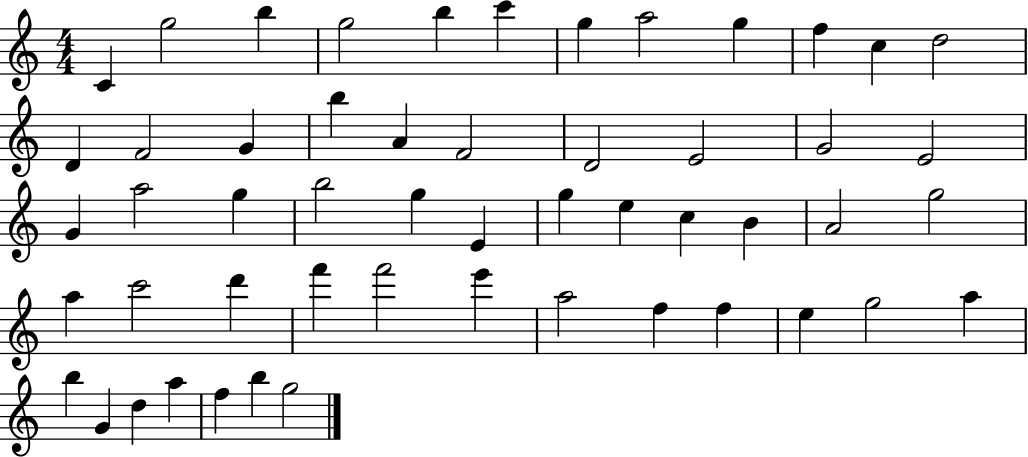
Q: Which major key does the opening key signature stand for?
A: C major